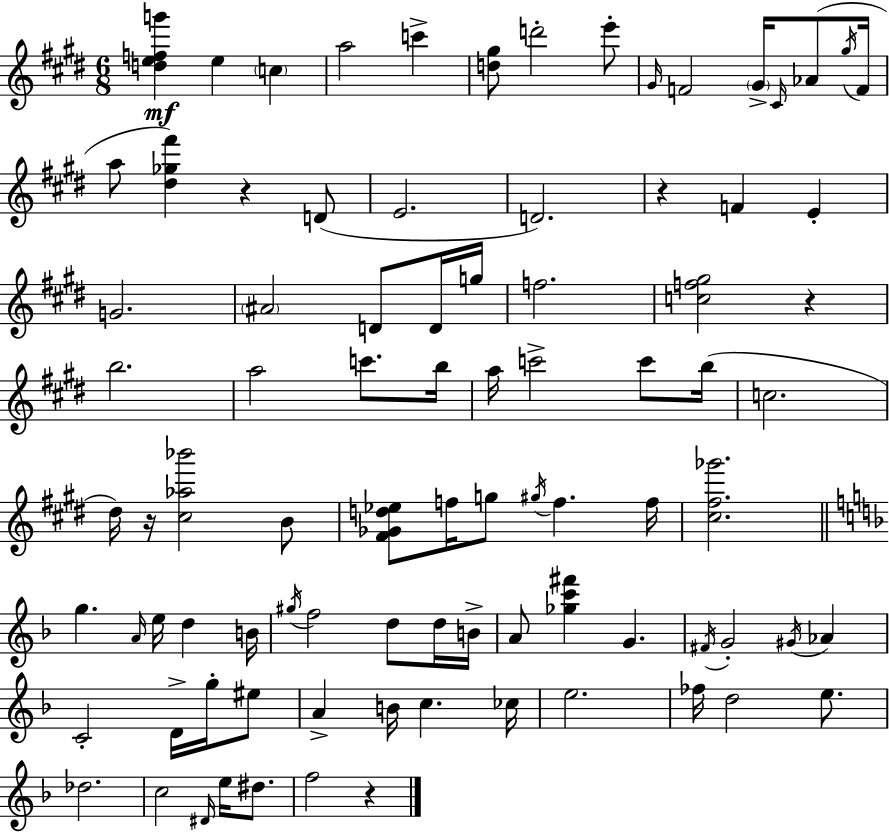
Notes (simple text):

[D5,E5,F5,G6]/q E5/q C5/q A5/h C6/q [D5,G#5]/e D6/h E6/e {G#4/s} F4/h G#4/s {C#4/s} Ab4/e {G#5/s} F4/s A5/e [D#5,Gb5,F#6]/q R/q D4/e E4/h. D4/h. R/q F4/q E4/q G4/h. A#4/h D4/e D4/s G5/s F5/h. [C5,F5,G#5]/h R/q B5/h. A5/h C6/e. B5/s A5/s C6/h C6/e B5/s C5/h. D#5/s R/s [C#5,Ab5,Bb6]/h B4/e [F#4,Gb4,D5,Eb5]/e F5/s G5/e {G#5/s} F5/q. F5/s [C#5,F#5,Gb6]/h. G5/q. {A4/s} E5/s D5/q B4/s {G#5/s} F5/h D5/e D5/s B4/s A4/e [Gb5,C6,F#6]/q G4/q. {F#4/s} G4/h {G#4/s} Ab4/q C4/h D4/s G5/s E#5/e A4/q B4/s C5/q. Cb5/s E5/h. Fb5/s D5/h E5/e. Db5/h. C5/h {D#4/s} E5/s D#5/e. F5/h R/q